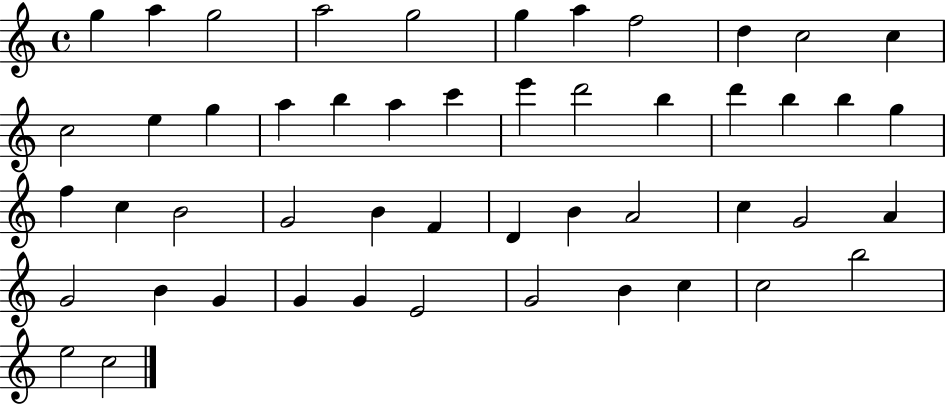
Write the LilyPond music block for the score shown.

{
  \clef treble
  \time 4/4
  \defaultTimeSignature
  \key c \major
  g''4 a''4 g''2 | a''2 g''2 | g''4 a''4 f''2 | d''4 c''2 c''4 | \break c''2 e''4 g''4 | a''4 b''4 a''4 c'''4 | e'''4 d'''2 b''4 | d'''4 b''4 b''4 g''4 | \break f''4 c''4 b'2 | g'2 b'4 f'4 | d'4 b'4 a'2 | c''4 g'2 a'4 | \break g'2 b'4 g'4 | g'4 g'4 e'2 | g'2 b'4 c''4 | c''2 b''2 | \break e''2 c''2 | \bar "|."
}